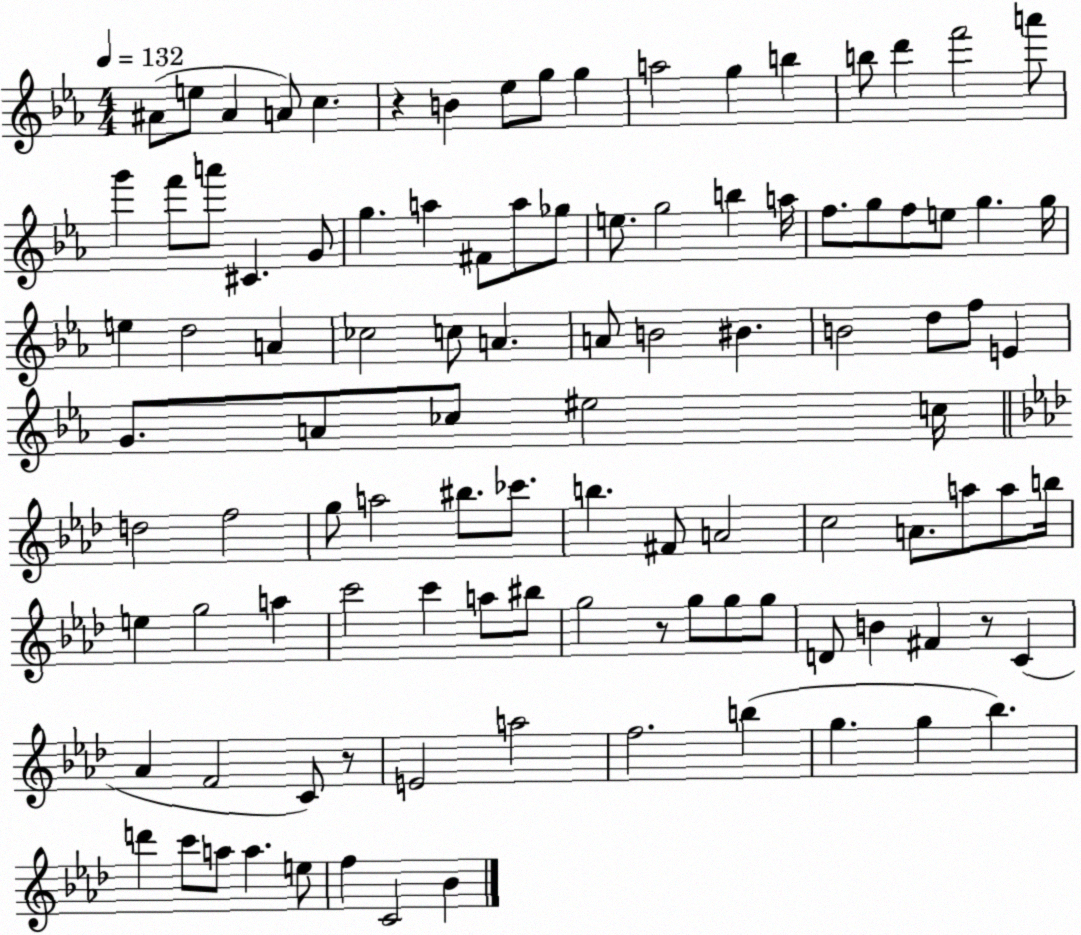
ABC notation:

X:1
T:
M:4/4
L:1/8
Q:1/4=132
K:Eb
(^A =e ^A2 =A) c3 | z2 =B2 e g g2 | =a4 g2 =b2 | =b d'2 f'4 =a' |
g'2 f' =a' ^C3 G | g3 =a2 ^F =a _g | =e3/2 g4 =b2 =a/2 | f3/2 g f =e g3 g/2 |
=e2 d4 =A2 | _c4 =c =A3 | =A =B4 ^B3 | =B4 d f =E2 |
G3/2 =A _c ^e4 =c/2 ||
K:Fm
=d4 f4 | g =a4 ^b3/2 _c'3/2 | =b3 ^F =A4 | c4 =A3/2 =a =a =b/2 |
=e2 g4 =a2 | c'4 c'2 =a ^b | g4 z g g g | =D =B2 ^F2 z (C2 |
A2 F4 C) z | =E4 =a4 | f6 (=b2 | g3 g2 b3) |
=d'2 c' =a =a3 =e | f2 C4 B2 |]